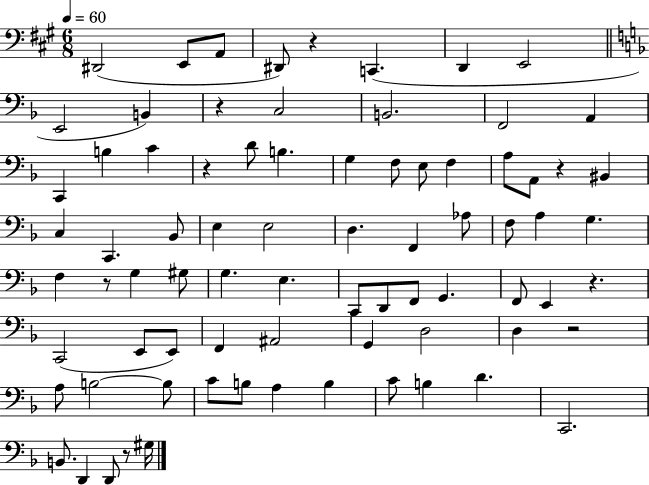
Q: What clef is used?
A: bass